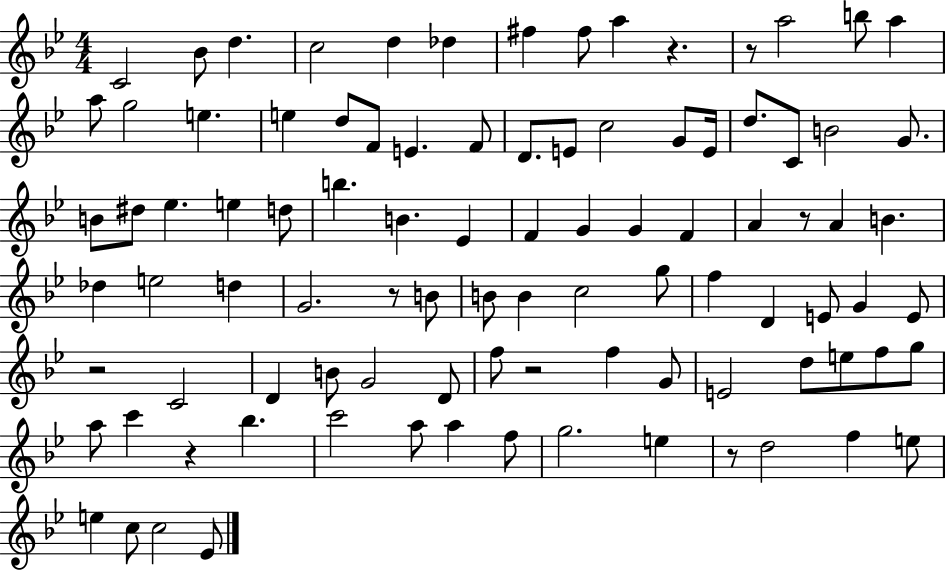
{
  \clef treble
  \numericTimeSignature
  \time 4/4
  \key bes \major
  c'2 bes'8 d''4. | c''2 d''4 des''4 | fis''4 fis''8 a''4 r4. | r8 a''2 b''8 a''4 | \break a''8 g''2 e''4. | e''4 d''8 f'8 e'4. f'8 | d'8. e'8 c''2 g'8 e'16 | d''8. c'8 b'2 g'8. | \break b'8 dis''8 ees''4. e''4 d''8 | b''4. b'4. ees'4 | f'4 g'4 g'4 f'4 | a'4 r8 a'4 b'4. | \break des''4 e''2 d''4 | g'2. r8 b'8 | b'8 b'4 c''2 g''8 | f''4 d'4 e'8 g'4 e'8 | \break r2 c'2 | d'4 b'8 g'2 d'8 | f''8 r2 f''4 g'8 | e'2 d''8 e''8 f''8 g''8 | \break a''8 c'''4 r4 bes''4. | c'''2 a''8 a''4 f''8 | g''2. e''4 | r8 d''2 f''4 e''8 | \break e''4 c''8 c''2 ees'8 | \bar "|."
}